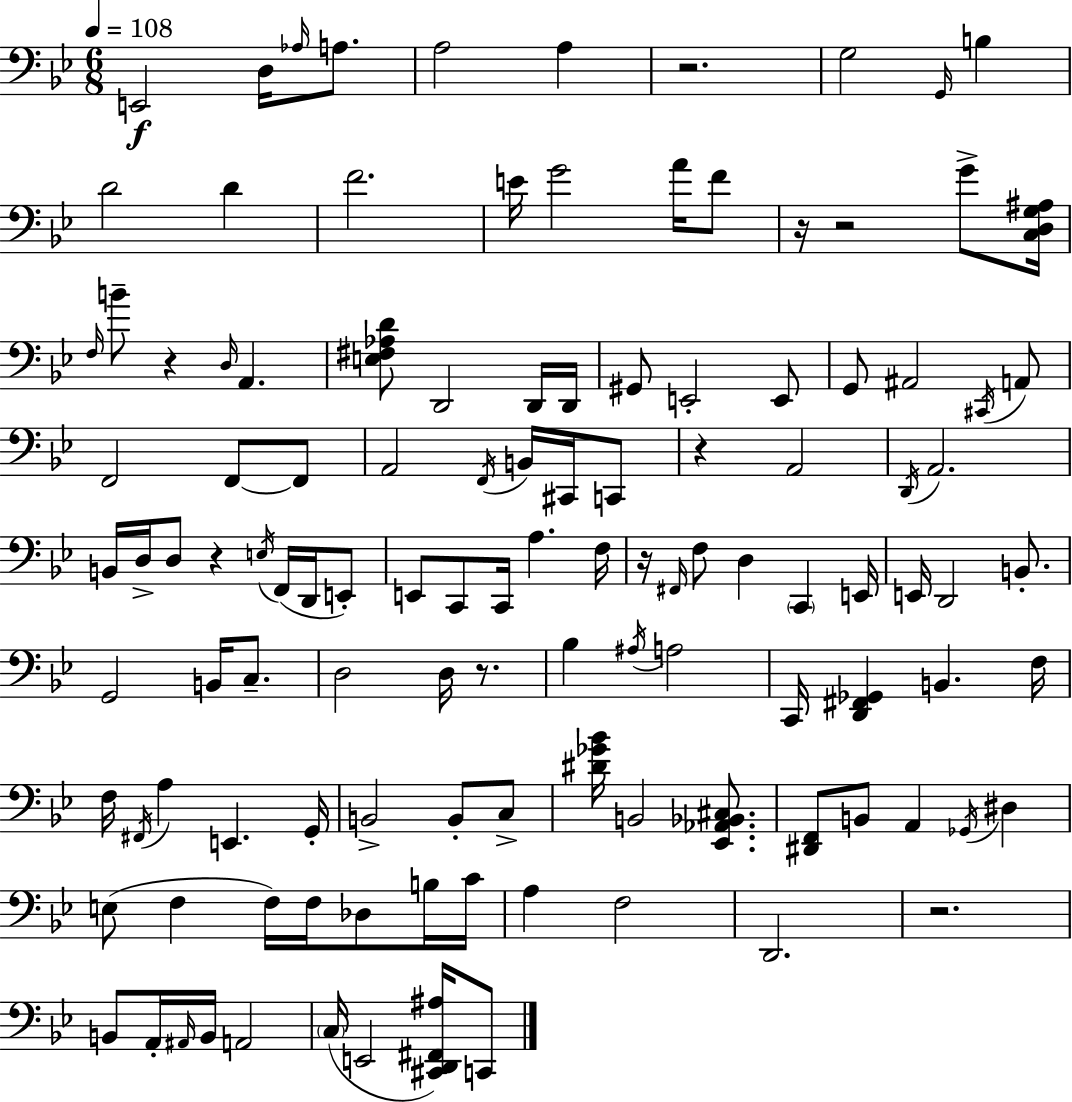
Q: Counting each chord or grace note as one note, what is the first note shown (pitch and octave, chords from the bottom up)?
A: E2